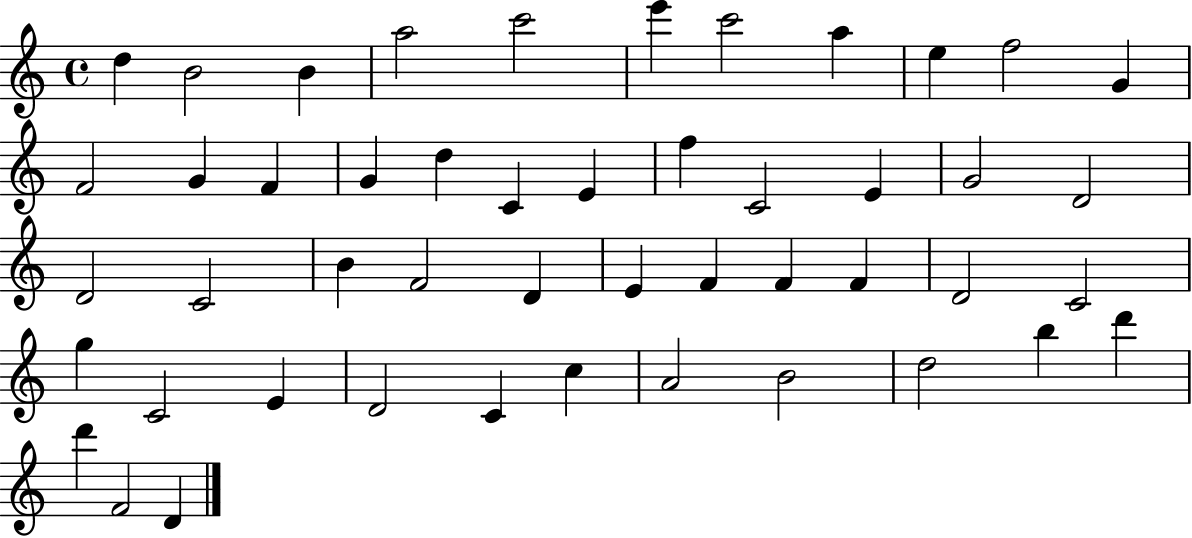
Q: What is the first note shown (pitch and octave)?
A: D5